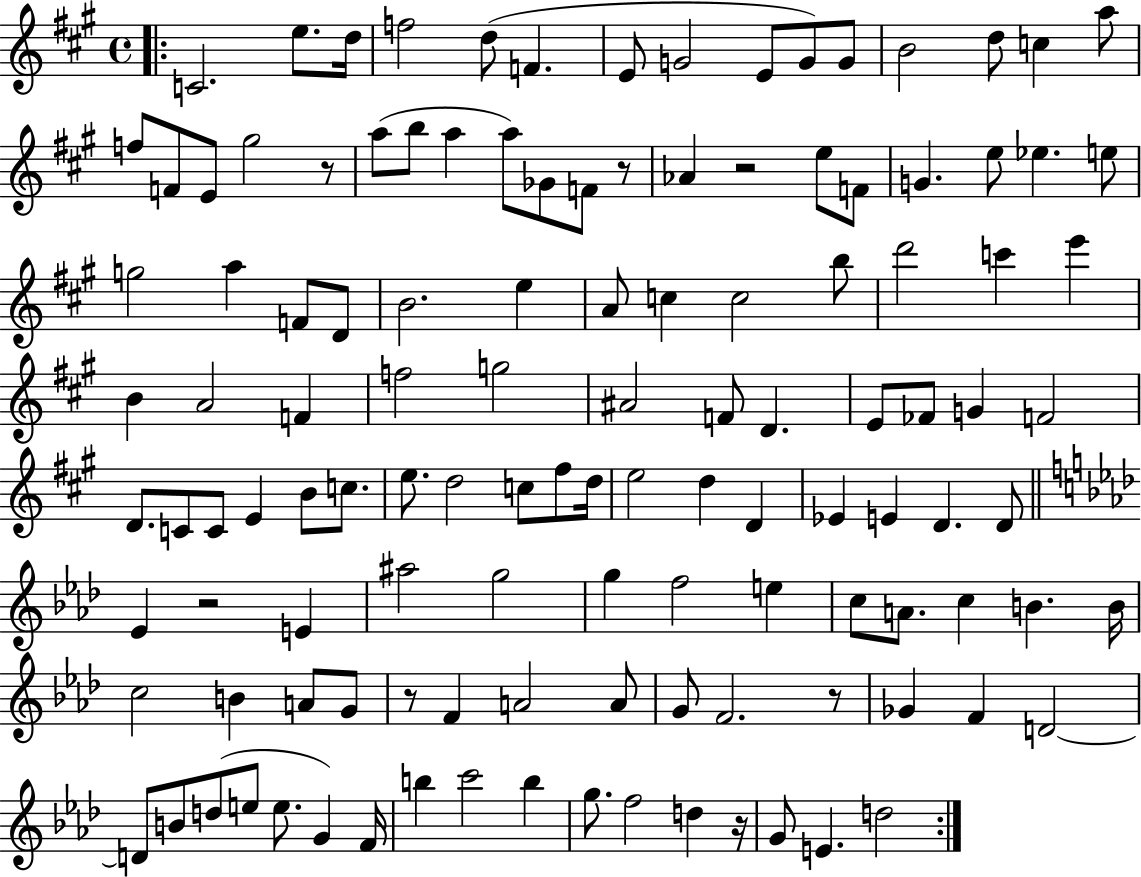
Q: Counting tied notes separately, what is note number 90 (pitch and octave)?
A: A4